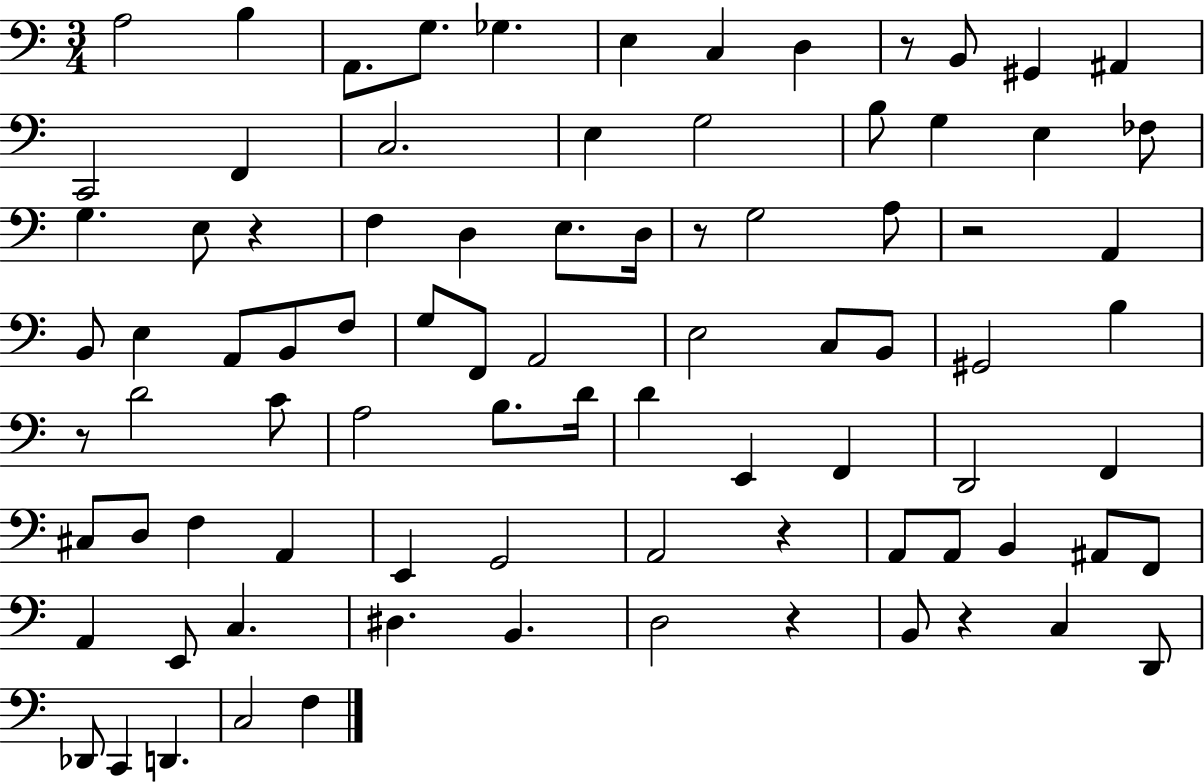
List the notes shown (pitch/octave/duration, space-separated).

A3/h B3/q A2/e. G3/e. Gb3/q. E3/q C3/q D3/q R/e B2/e G#2/q A#2/q C2/h F2/q C3/h. E3/q G3/h B3/e G3/q E3/q Fb3/e G3/q. E3/e R/q F3/q D3/q E3/e. D3/s R/e G3/h A3/e R/h A2/q B2/e E3/q A2/e B2/e F3/e G3/e F2/e A2/h E3/h C3/e B2/e G#2/h B3/q R/e D4/h C4/e A3/h B3/e. D4/s D4/q E2/q F2/q D2/h F2/q C#3/e D3/e F3/q A2/q E2/q G2/h A2/h R/q A2/e A2/e B2/q A#2/e F2/e A2/q E2/e C3/q. D#3/q. B2/q. D3/h R/q B2/e R/q C3/q D2/e Db2/e C2/q D2/q. C3/h F3/q